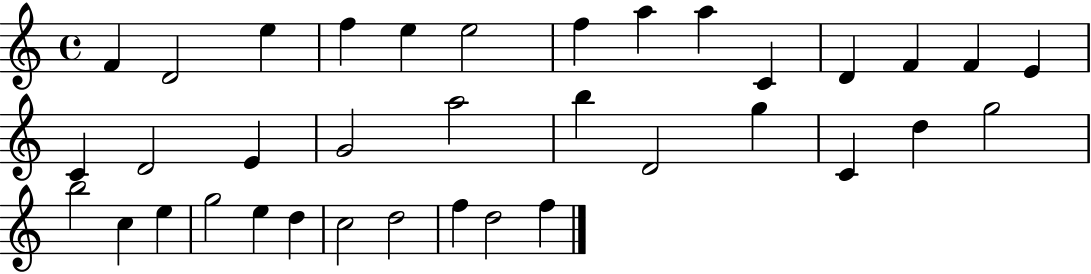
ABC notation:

X:1
T:
M:C
L:1/8
K:C
F2 D4 e2 | f2 e2 e4 | f2 a2 a2 C2 | D2 F2 F2 E2 |
C2 D4 E2 | G4 a4 | b2 D4 g2 | C2 d2 g4 |
b4 c2 e2 | g4 e2 d2 | c4 d4 | f2 d4 f2 |]